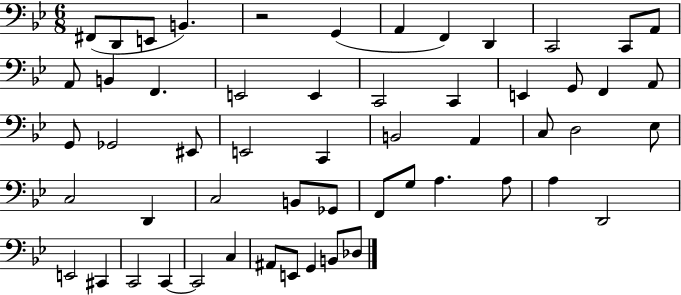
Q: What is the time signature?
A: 6/8